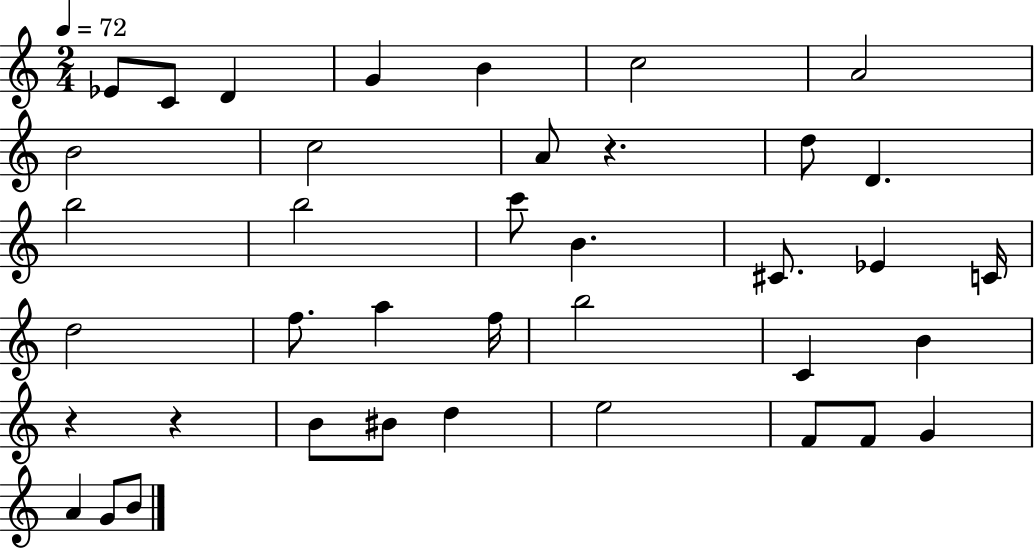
X:1
T:
M:2/4
L:1/8
Q:1/4=72
K:C
_E C D2 | G2 B2 | c4 | A4 |
B4 | c4 | A z3 | d D3 |
b4 | b4 | c' B3 | ^C3/2 _E2 =C/2 |
d4 | f3/2 a2 f/2 | b4 | C2 B2 |
z2 z2 | B ^B d2 | e4 | F F G2 |
A2 G B |]